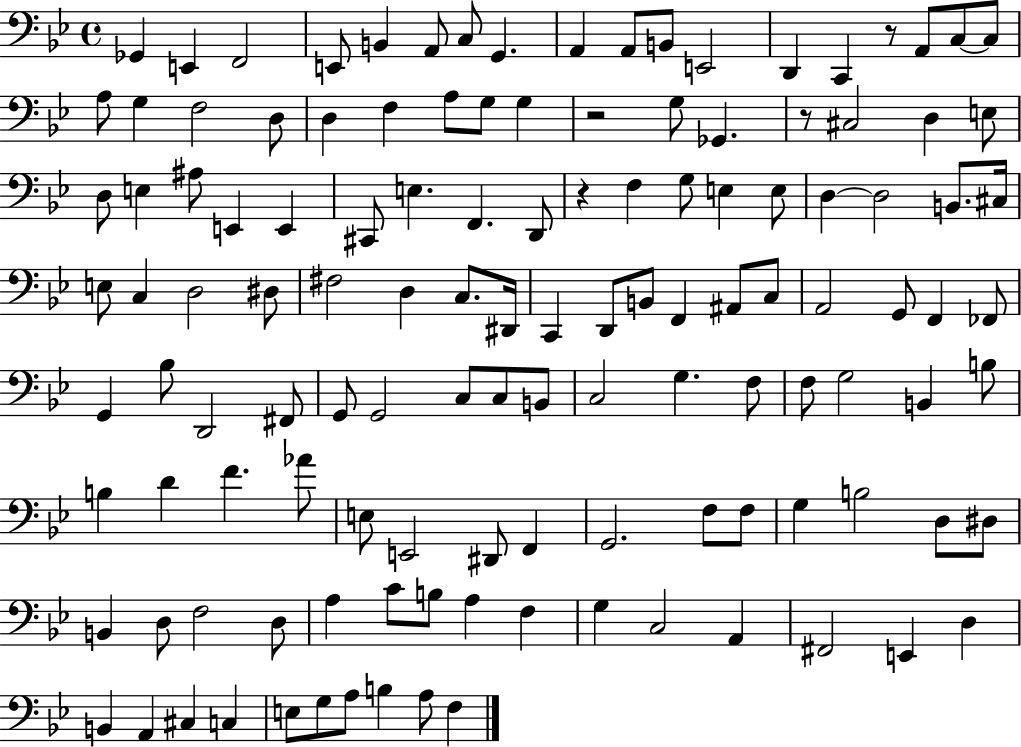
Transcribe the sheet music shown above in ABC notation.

X:1
T:
M:C
L:1/8
K:Bb clef=bass
_G,,2 =E,,2 F,,4 | =E,, =B,,2 A,, C, G,,3 | A,,2 A,, =B,, =E,,4 | D,,2 C,,2 z A,, C,- C, |
A, G,2 F,4 D, | D,2 F,2 A, G, G,2 | z4 G, _G,,3 | z ^C,4 D,2 =E, |
D, =E,2 ^A, =E,,2 =E,,2 | ^C,, =E,3 F,,3 D,, | z2 F,2 G, =E,2 =E, | D,2- D,4 =B,,3/2 ^C,/2 |
=E, C,2 D,4 ^D, | ^F,4 D,2 C,3/2 ^D,,/2 | C,,2 D,, =B,, F,,2 ^A,, C, | A,,4 G,, F,,2 _F,, |
G,,2 B, D,,4 ^F,, | G,, G,,4 C, C, =B,, | C,4 G,3 F, | F, G,4 =B,,2 =B, |
=B,2 D2 F3 _A | =E, =E,,4 ^D,, F,,2 | G,,6 F, F, | G,2 =B,4 D, ^D, |
=B,,2 D, F,4 D, | A,2 C =B, A,2 F,2 | G,2 C,4 A,,2 | ^F,,4 =E,,2 D,2 |
=B,,2 A,,2 ^C,2 =C,2 | =E, G, A, =B,2 A, F,2 |]